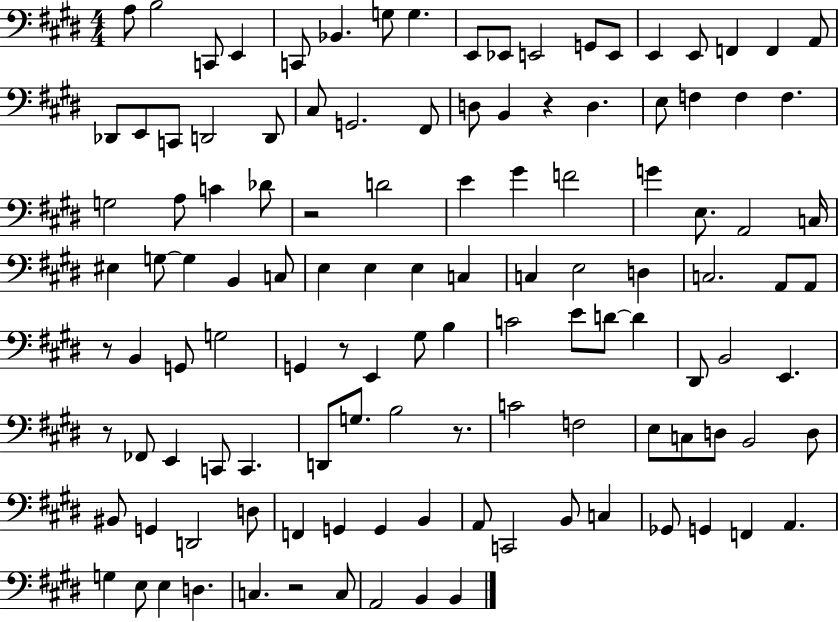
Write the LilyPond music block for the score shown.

{
  \clef bass
  \numericTimeSignature
  \time 4/4
  \key e \major
  a8 b2 c,8 e,4 | c,8 bes,4. g8 g4. | e,8 ees,8 e,2 g,8 e,8 | e,4 e,8 f,4 f,4 a,8 | \break des,8 e,8 c,8 d,2 d,8 | cis8 g,2. fis,8 | d8 b,4 r4 d4. | e8 f4 f4 f4. | \break g2 a8 c'4 des'8 | r2 d'2 | e'4 gis'4 f'2 | g'4 e8. a,2 c16 | \break eis4 g8~ g4 b,4 c8 | e4 e4 e4 c4 | c4 e2 d4 | c2. a,8 a,8 | \break r8 b,4 g,8 g2 | g,4 r8 e,4 gis8 b4 | c'2 e'8 d'8~ d'4 | dis,8 b,2 e,4. | \break r8 fes,8 e,4 c,8 c,4. | d,8 g8. b2 r8. | c'2 f2 | e8 c8 d8 b,2 d8 | \break bis,8 g,4 d,2 d8 | f,4 g,4 g,4 b,4 | a,8 c,2 b,8 c4 | ges,8 g,4 f,4 a,4. | \break g4 e8 e4 d4. | c4. r2 c8 | a,2 b,4 b,4 | \bar "|."
}